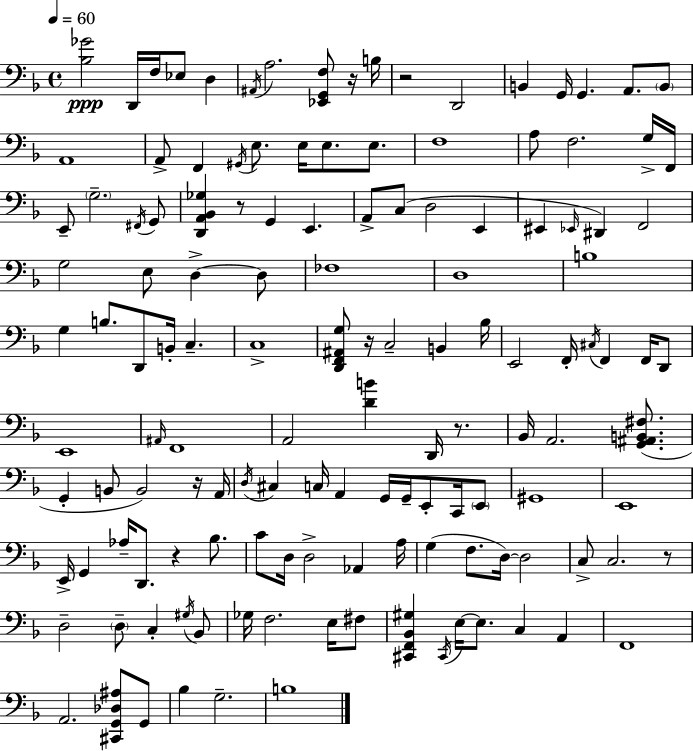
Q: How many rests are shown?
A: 8